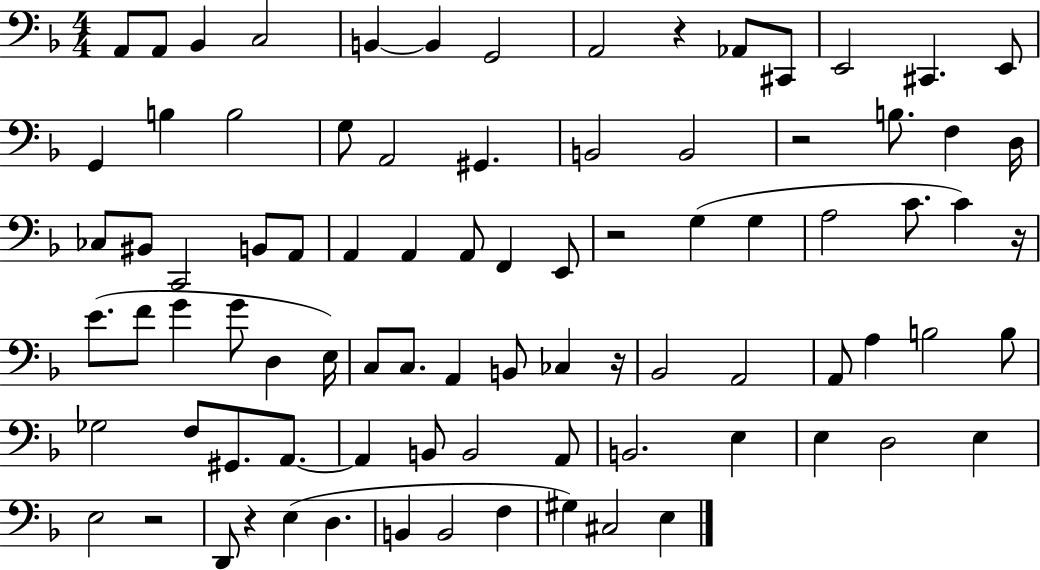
A2/e A2/e Bb2/q C3/h B2/q B2/q G2/h A2/h R/q Ab2/e C#2/e E2/h C#2/q. E2/e G2/q B3/q B3/h G3/e A2/h G#2/q. B2/h B2/h R/h B3/e. F3/q D3/s Cb3/e B#2/e C2/h B2/e A2/e A2/q A2/q A2/e F2/q E2/e R/h G3/q G3/q A3/h C4/e. C4/q R/s E4/e. F4/e G4/q G4/e D3/q E3/s C3/e C3/e. A2/q B2/e Cb3/q R/s Bb2/h A2/h A2/e A3/q B3/h B3/e Gb3/h F3/e G#2/e. A2/e. A2/q B2/e B2/h A2/e B2/h. E3/q E3/q D3/h E3/q E3/h R/h D2/e R/q E3/q D3/q. B2/q B2/h F3/q G#3/q C#3/h E3/q